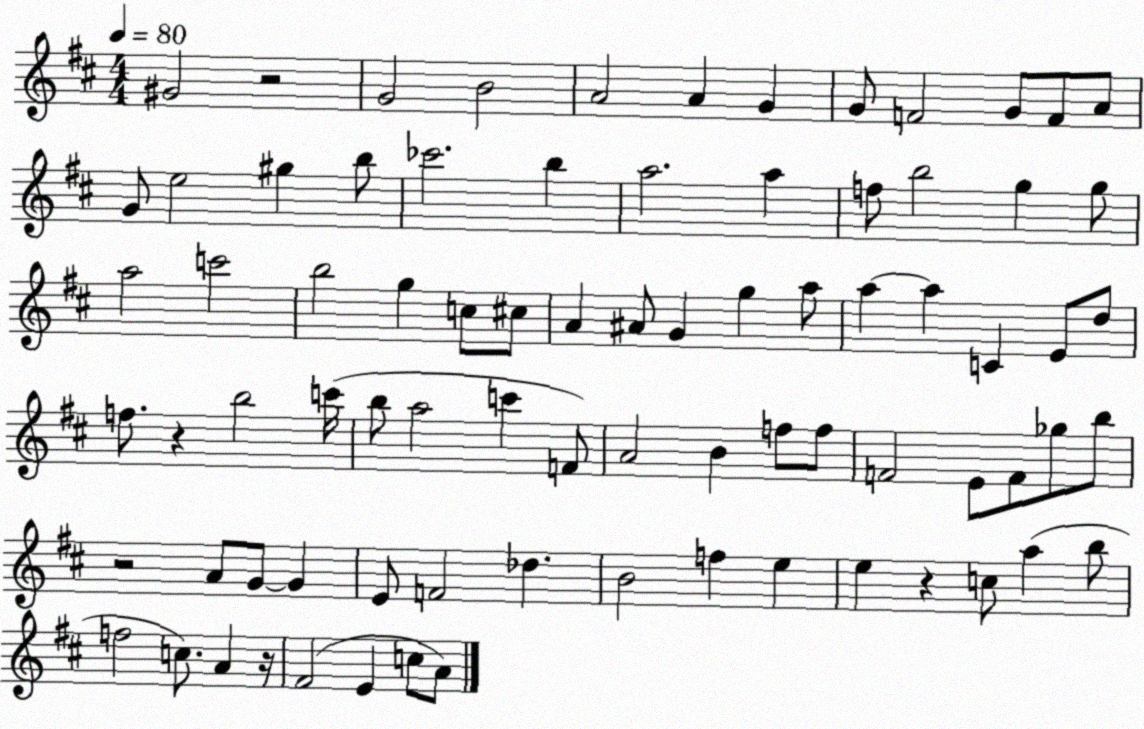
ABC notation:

X:1
T:
M:4/4
L:1/8
Q:1/4=80
K:D
^G4 z4 | G4 B4 | A4 A2 G2 | G =F4 G =F A |
G e4 ^g2 b | _c'6 b2 | a6 a2 | =f b4 g2 g |
a4 =c'4 | b4 g2 =c ^c | A2 ^A G2 g2 =a | a2- a2 =C2 E d |
=f3/2 z2 b4 (=c'/2 | b a4 =c'2 =F) | A4 B2 =f =f | =F4 E =F _g b |
z4 A G- G2 | E =F4 _d3 | B4 =f2 e2 | e2 z2 =c (a2 b |
=f4 =c3/2) A2 z/2 | (F4 E2 =c A) |]